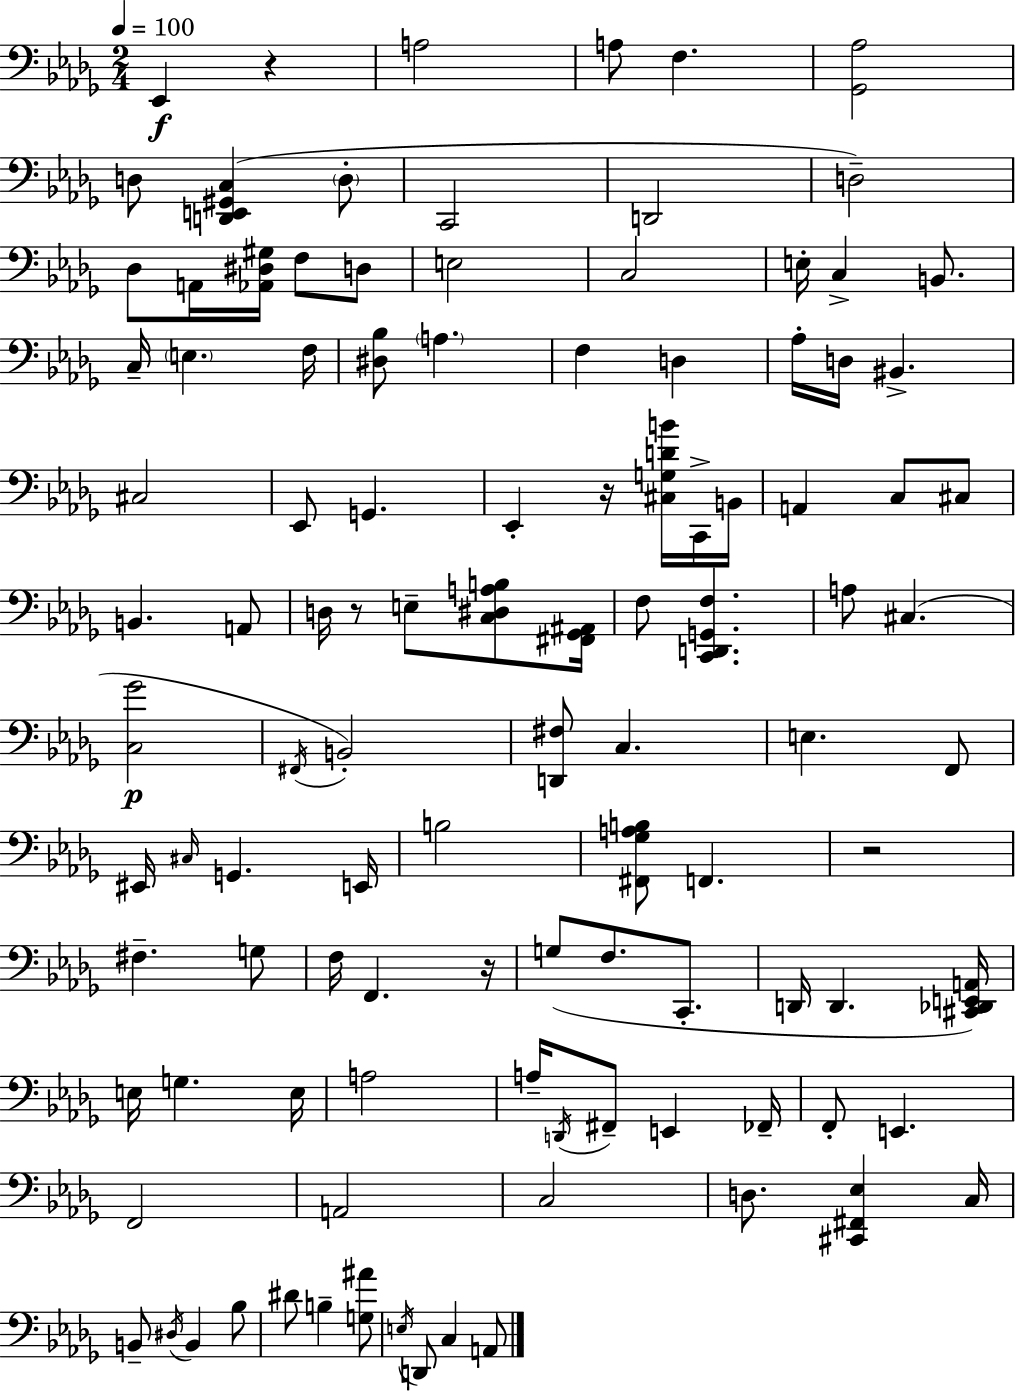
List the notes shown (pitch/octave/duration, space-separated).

Eb2/q R/q A3/h A3/e F3/q. [Gb2,Ab3]/h D3/e [D2,E2,G#2,C3]/q D3/e C2/h D2/h D3/h Db3/e A2/s [Ab2,D#3,G#3]/s F3/e D3/e E3/h C3/h E3/s C3/q B2/e. C3/s E3/q. F3/s [D#3,Bb3]/e A3/q. F3/q D3/q Ab3/s D3/s B#2/q. C#3/h Eb2/e G2/q. Eb2/q R/s [C#3,G3,D4,B4]/s C2/s B2/s A2/q C3/e C#3/e B2/q. A2/e D3/s R/e E3/e [C3,D#3,A3,B3]/e [F#2,Gb2,A#2]/s F3/e [C2,D2,G2,F3]/q. A3/e C#3/q. [C3,Gb4]/h {F#2/s} B2/h [D2,F#3]/e C3/q. E3/q. F2/e E#2/s {C#3/s} G2/q. E2/s B3/h [F#2,Gb3,A3,B3]/e F2/q. R/h F#3/q. G3/e F3/s F2/q. R/s G3/e F3/e. C2/e. D2/s D2/q. [C#2,Db2,E2,A2]/s E3/s G3/q. E3/s A3/h A3/s {D2/s} F#2/e E2/q Fb2/s F2/e E2/q. F2/h A2/h C3/h D3/e. [C#2,F#2,Eb3]/q C3/s B2/e {D#3/s} B2/q Bb3/e D#4/e B3/q [G3,A#4]/e {E3/s} D2/e C3/q A2/e